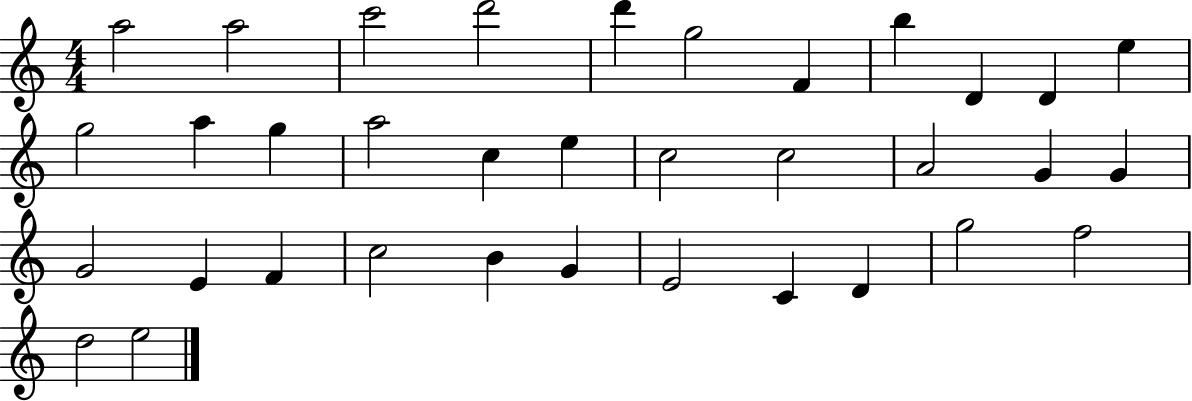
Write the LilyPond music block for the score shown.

{
  \clef treble
  \numericTimeSignature
  \time 4/4
  \key c \major
  a''2 a''2 | c'''2 d'''2 | d'''4 g''2 f'4 | b''4 d'4 d'4 e''4 | \break g''2 a''4 g''4 | a''2 c''4 e''4 | c''2 c''2 | a'2 g'4 g'4 | \break g'2 e'4 f'4 | c''2 b'4 g'4 | e'2 c'4 d'4 | g''2 f''2 | \break d''2 e''2 | \bar "|."
}